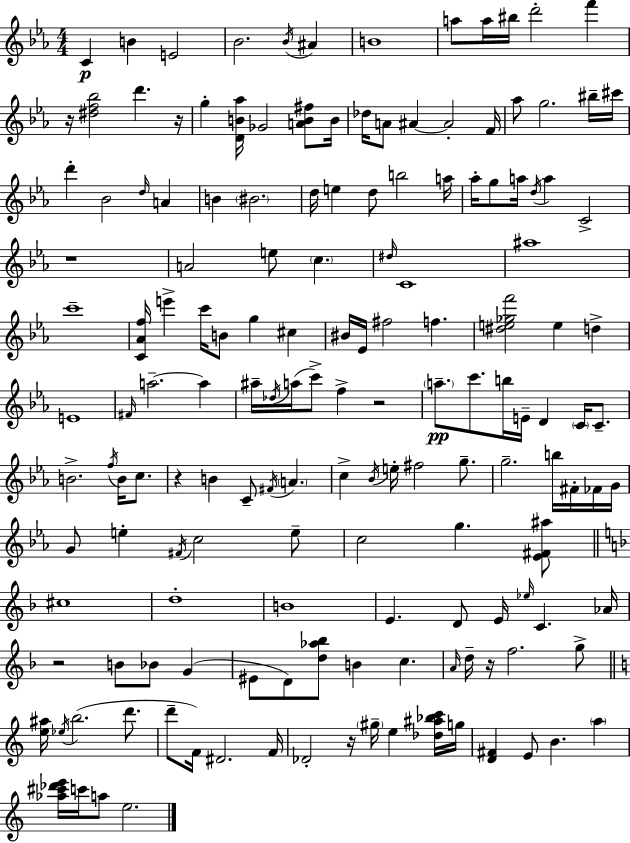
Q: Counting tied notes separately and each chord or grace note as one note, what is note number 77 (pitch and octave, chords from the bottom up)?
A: B5